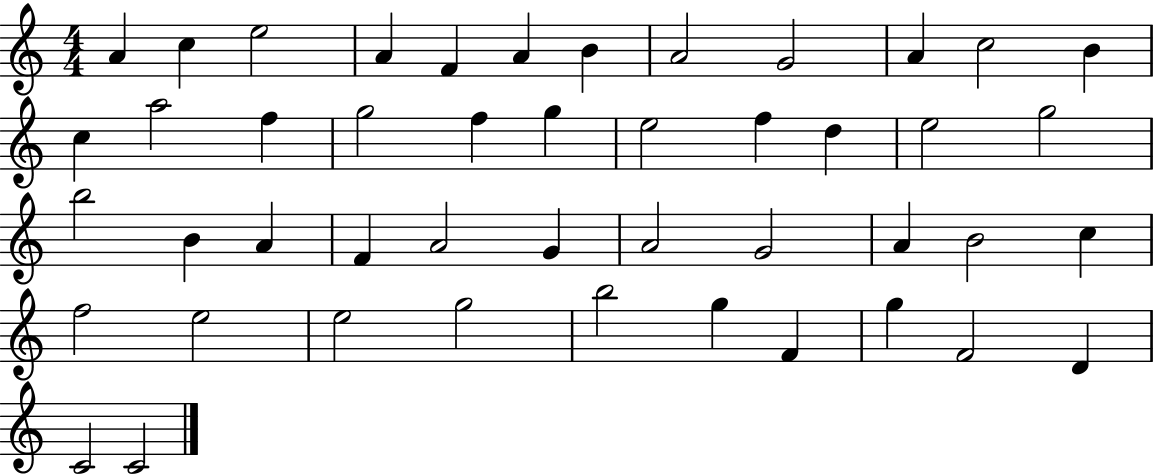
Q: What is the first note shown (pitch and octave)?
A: A4